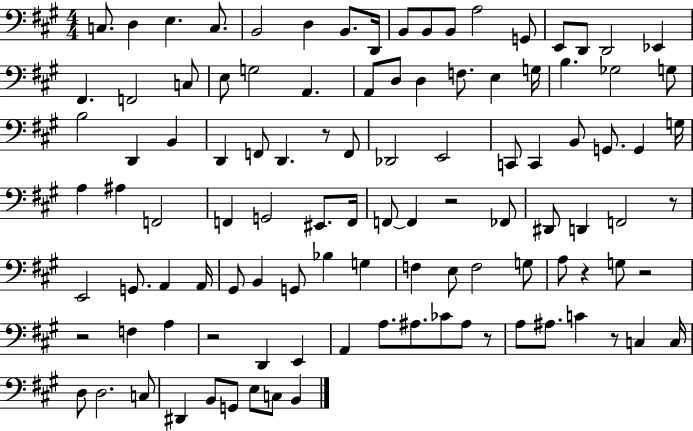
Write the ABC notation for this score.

X:1
T:
M:4/4
L:1/8
K:A clef=bass
=C,3/2 D,2 E,3 =C,3/2 | B,,4 D,2 B,,3/2 D,,/2 | B,, B,, B,, A,4 =G,, | E,, D,, D,,4 _E,,2 |
F,,3 =F,,4 =C, | E, =G,4 A,,3 | A,, D, D,2 =F,3/2 E,2 =G,/2 | B,3 _G,4 =G, |
B,4 D,,2 B,,2 | D,,2 =F,, D,,3 z =F,, | _D,,4 E,,4 | =C,, =C,,2 B,, =G,,3/2 =G,,2 =G,/2 |
A,2 ^A,2 =F,,4 | =F,,2 =G,,4 ^E,,3/2 =F,,/2 | =F,,- =F,,2 z4 _F,, | ^D,, =D,,2 =F,,4 z |
E,,4 =G,,3/2 A,,2 A,,/2 | G,, B,,2 =G,, _B,2 =G,2 | =F,2 E, =F,4 =G, | A, z2 =G, z4 |
z4 =F,2 A,2 | z4 D,,2 E,,2 | A,,2 A,3/2 ^A,3/2 _C ^A, z | A, ^A,3/2 =C2 z =C,2 =C,/2 |
D, D,6 =C, | ^D,,2 B,, =G,, E, =C, B,,2 |]